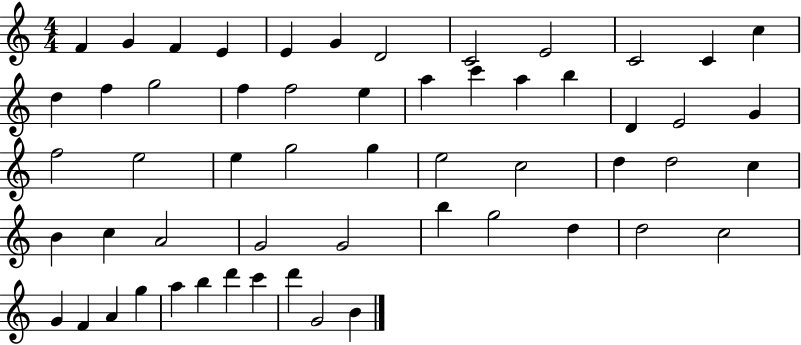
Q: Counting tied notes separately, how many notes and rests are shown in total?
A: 56